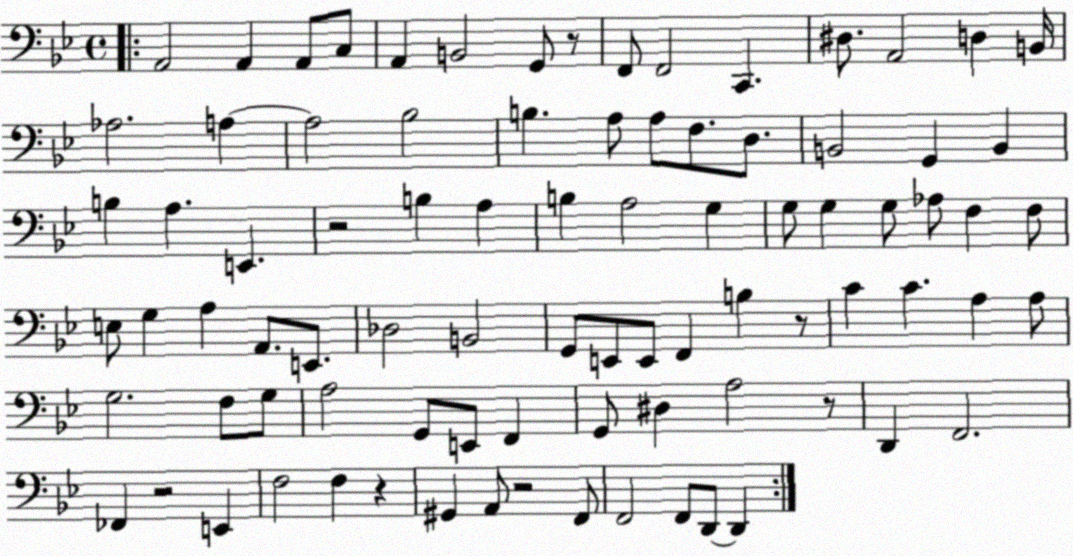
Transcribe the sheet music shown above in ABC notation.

X:1
T:
M:C
L:1/8
K:Bb clef=bass
|: A,,4 A,,2 A,, C, | A,,2 =B,,4 G,, z | F,, F,,4 C,,3 | ^D,3/2 A,,4 =D,2 =B,,/2 |
_A,6 =A,2- | A,4 B,4 | =B,3 A, A, F,3/2 D,3/2 | =B,,4 G,,2 =B,,2 |
=B,2 A,3 =E,,3 | z4 =B,2 A,2 | =B,2 A,4 G,2 | G, G,2 G, _A, F,2 F, |
=E, G,2 A,2 A,,3/2 =E,,3/2 | _D,4 =B,,4 | G,, =E,, =E,, F,,2 =B,2 z | C2 C3 A,2 A, |
G,6 F, G, | A,4 G,, =E,, F,,2 | G,, ^D,2 A,4 z | D,,2 F,,6 |
_F,,2 z4 =E,,2 | F,4 F,2 z2 | ^G,,2 A,, z4 F,, | F,,4 F,, D,,- D,,2 :|